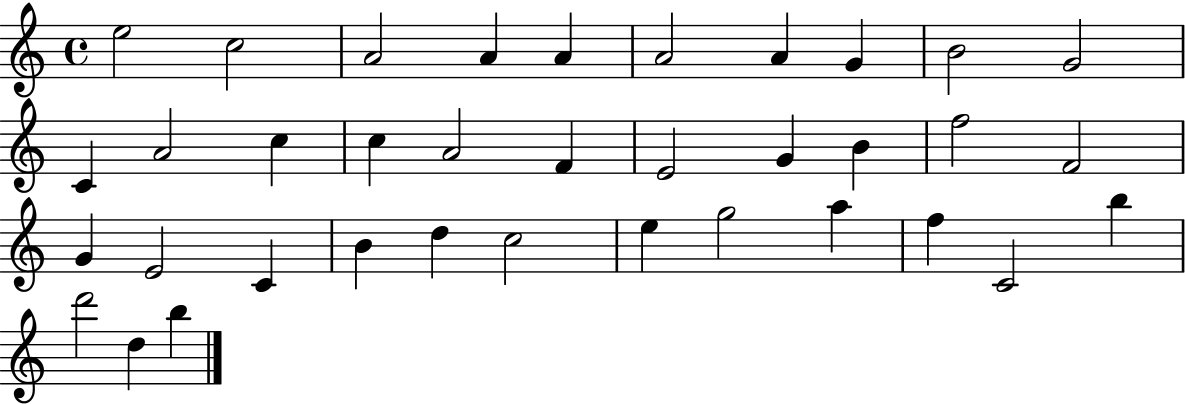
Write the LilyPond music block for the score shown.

{
  \clef treble
  \time 4/4
  \defaultTimeSignature
  \key c \major
  e''2 c''2 | a'2 a'4 a'4 | a'2 a'4 g'4 | b'2 g'2 | \break c'4 a'2 c''4 | c''4 a'2 f'4 | e'2 g'4 b'4 | f''2 f'2 | \break g'4 e'2 c'4 | b'4 d''4 c''2 | e''4 g''2 a''4 | f''4 c'2 b''4 | \break d'''2 d''4 b''4 | \bar "|."
}